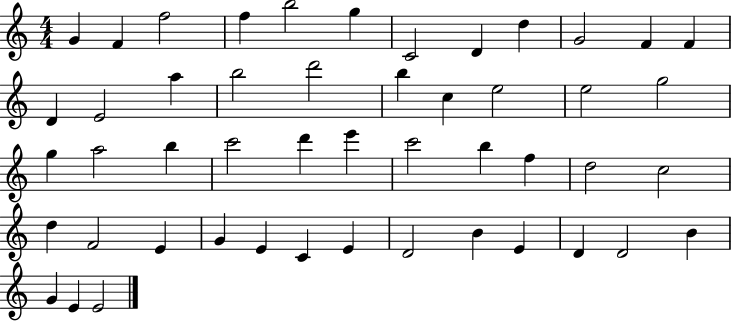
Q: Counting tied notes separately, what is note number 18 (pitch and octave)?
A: B5